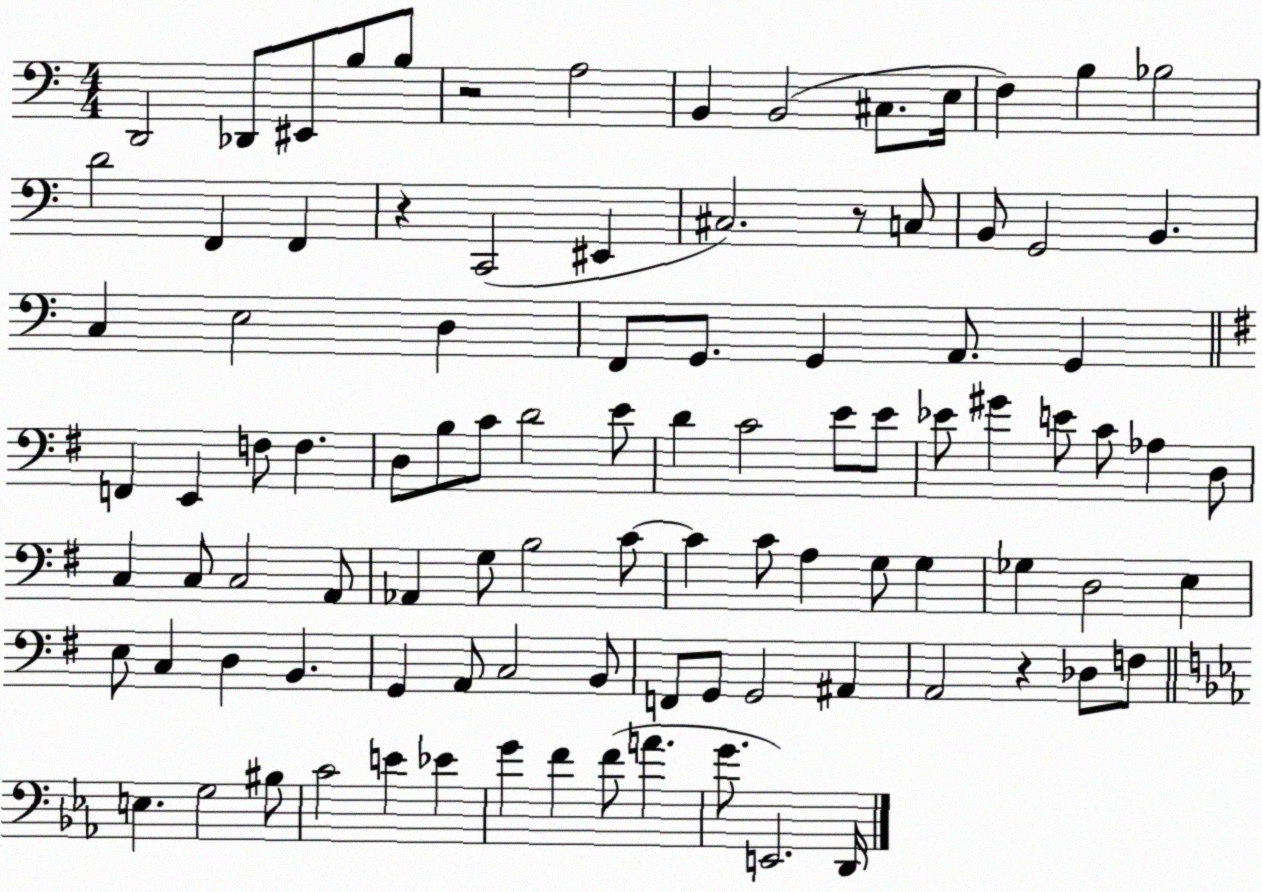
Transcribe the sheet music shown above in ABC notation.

X:1
T:
M:4/4
L:1/8
K:C clef=bass
D,,4 _D,, ^E,, B, B, | z4 A,4 | B,,2 (B,,4 ^C,3/2 E,/2 | F,2) B,2 _B,4 |
D4 F,,2 F,,2 | z2 (C,,4 ^E,,2 | ^C,6) z =C, | B,, G,,4 B,,3 |
C,2 E,4 D,2 | F,, G,,3/2 G,,2 A,,3/2 G,,2 ||
K:Em clef=bass
=F,,2 E,,2 =F, =F,3 | D, B, C D4 E | D2 C4 E E | _E ^G2 =E C _A,2 D, |
C,2 C, C,4 A,, | _A,,2 G, B,4 C- | C2 C A,2 G, G,2 | _G,2 D,4 E,2 |
E, C,2 D,2 B,,3 | G,,2 A,, C,4 B,, | =F,, G,, G,,4 ^A,,2 | A,,4 z2 _D, =F, ||
K:Eb clef=bass
=E,3 G,4 ^B, | C4 =E2 _E2 | G2 F2 (F =A3 | G3/2 =E,,6) D,,/2 |]